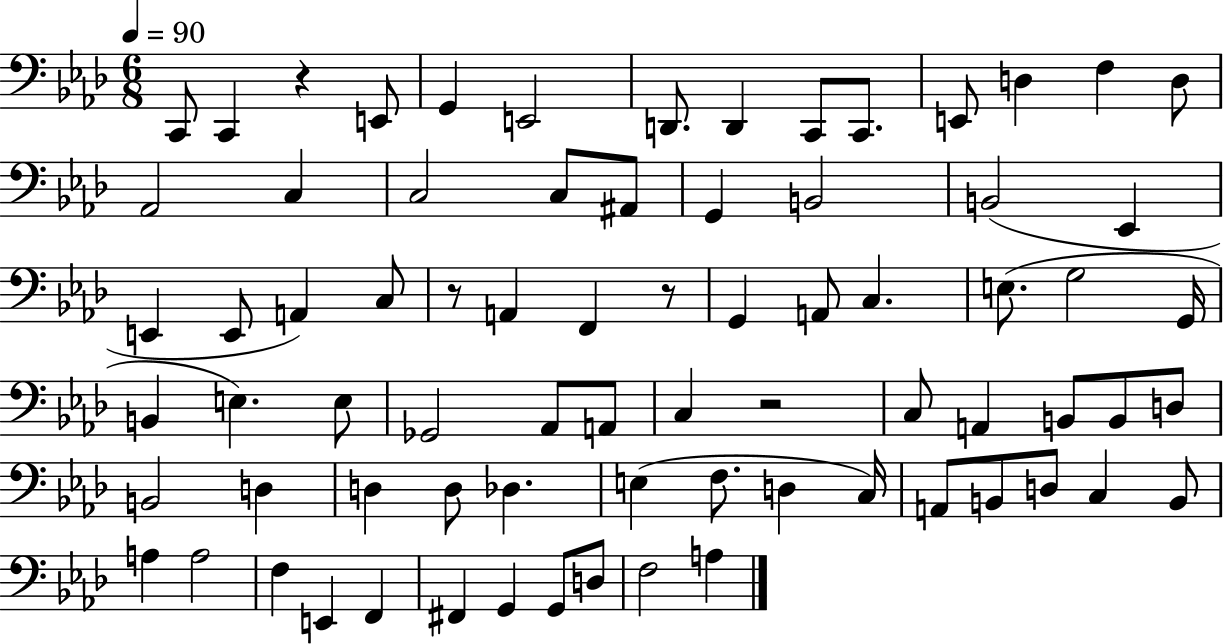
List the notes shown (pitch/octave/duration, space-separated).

C2/e C2/q R/q E2/e G2/q E2/h D2/e. D2/q C2/e C2/e. E2/e D3/q F3/q D3/e Ab2/h C3/q C3/h C3/e A#2/e G2/q B2/h B2/h Eb2/q E2/q E2/e A2/q C3/e R/e A2/q F2/q R/e G2/q A2/e C3/q. E3/e. G3/h G2/s B2/q E3/q. E3/e Gb2/h Ab2/e A2/e C3/q R/h C3/e A2/q B2/e B2/e D3/e B2/h D3/q D3/q D3/e Db3/q. E3/q F3/e. D3/q C3/s A2/e B2/e D3/e C3/q B2/e A3/q A3/h F3/q E2/q F2/q F#2/q G2/q G2/e D3/e F3/h A3/q